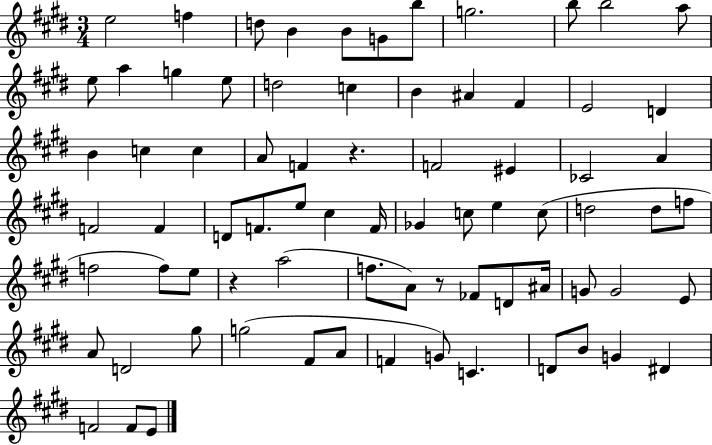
E5/h F5/q D5/e B4/q B4/e G4/e B5/e G5/h. B5/e B5/h A5/e E5/e A5/q G5/q E5/e D5/h C5/q B4/q A#4/q F#4/q E4/h D4/q B4/q C5/q C5/q A4/e F4/q R/q. F4/h E#4/q Cb4/h A4/q F4/h F4/q D4/e F4/e. E5/e C#5/q F4/s Gb4/q C5/e E5/q C5/e D5/h D5/e F5/e F5/h F5/e E5/e R/q A5/h F5/e. A4/e R/e Fb4/e D4/e A#4/s G4/e G4/h E4/e A4/e D4/h G#5/e G5/h F#4/e A4/e F4/q G4/e C4/q. D4/e B4/e G4/q D#4/q F4/h F4/e E4/e